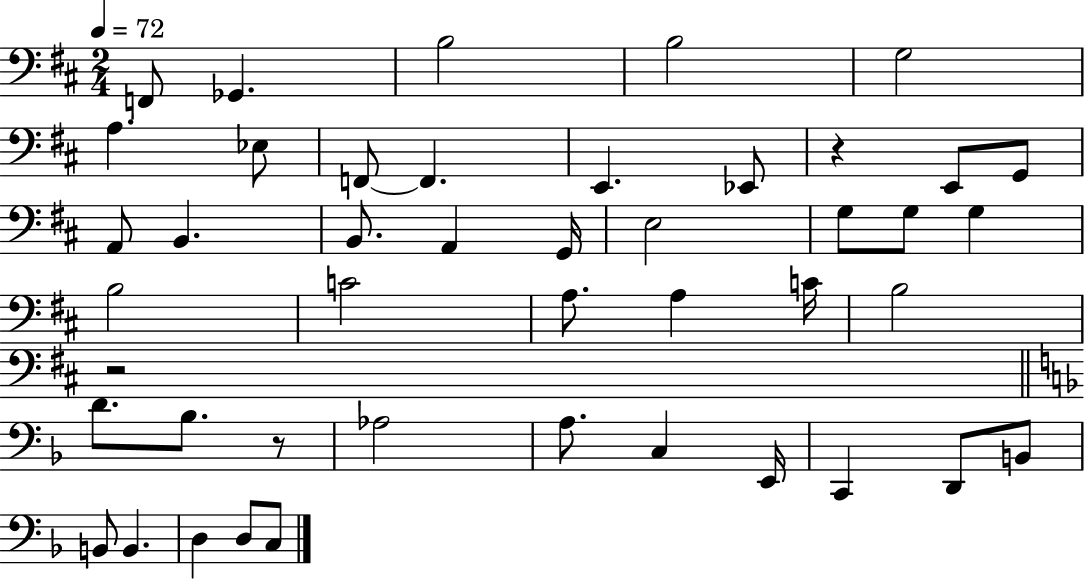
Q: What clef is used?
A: bass